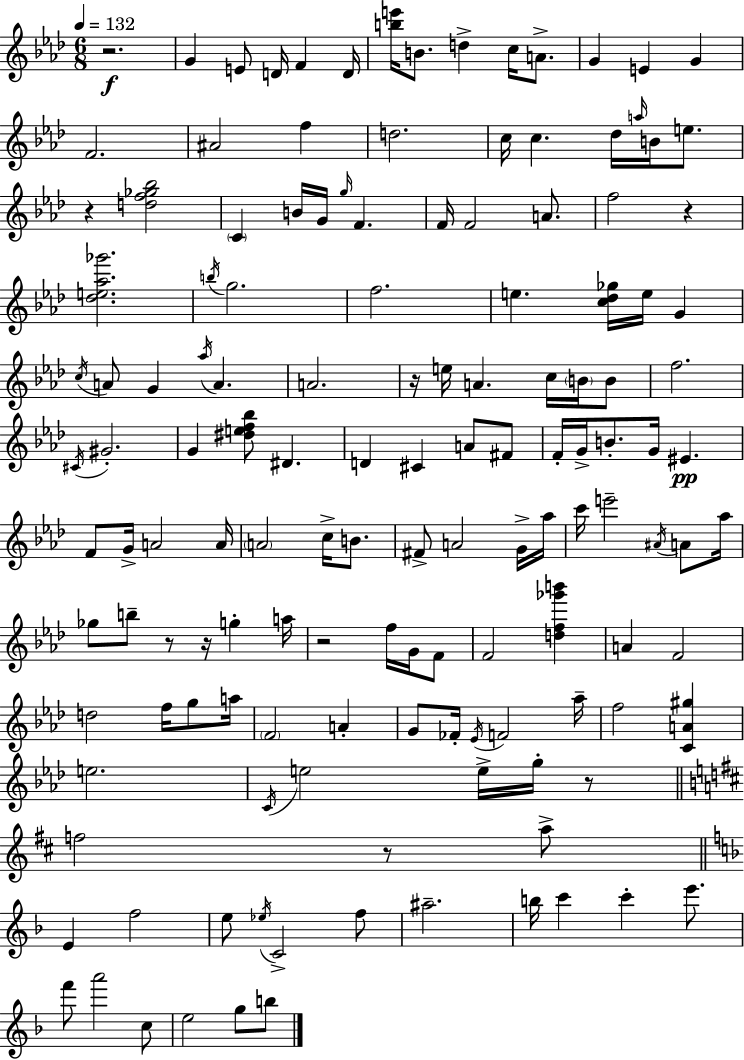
X:1
T:
M:6/8
L:1/8
Q:1/4=132
K:Ab
!f!z6 | G2 =E =D/2 F2 =D/2 | [=b=e']/2 =B3/2 !accent!=d2 c/2 !accent!=A3/2 | G2 =E2 G2 |
F6 | ^A4 f2 | =d6 | c/2 c3 d/2 {=a/2} =B/2 =e3/2 |
z2 [=df_gb]4 | C2 =B/2 G/2 {g/2} F3 | F/2 F4 =A3/2 | f4 z2 |
[d=ea_g']6 | {/=b/2} g6 | f6 | =e3 [cd_g]/2 =e/2 =G2 |
{/c/2} =A G2 {/_a/2} =A3 | =A6 | z/2 =e/2 =A3 c/2 =B/2 =B | f6 |
{/^C/2} .^G6 | G2 [^d=efb] ^D3 | =D2 ^C2 =A ^F | .F/2 !accent!G/2 .=B3/2 G/2 !pp!^E3 |
F !accent!G/2 =A4 =A/2 | =A4 !accent!c/2 =B3/2 | !accent!^F =A4 !accent!G/2 _a/2 | c'/2 !tenuto!=e'4 {/^A/2} =A _a/2 |
_g !tenuto!=b z z/2 .=g2 =a/2 | z4 f/2 G/2 F | F4 [=df_g'=b']2 | =A2 F4 |
=d4 f/2 g =a/2 | F4 .=A2 | G ._F/2 {/E/2} =F4 !tenuto!a/2 | f4 [C=A^g]2 |
=e6 | {/C/2} =e4 !accent!=e/2 .g/2 z ||
K:D
=f4 z !accent!a ||
K:Dm
E2 f4 | e {/_e/2} !accent!C4 f | !tenuto!^a6 | =b/2 c'2 .c'2 e'3/2 |
f' a'4 c | e4 g =b |]